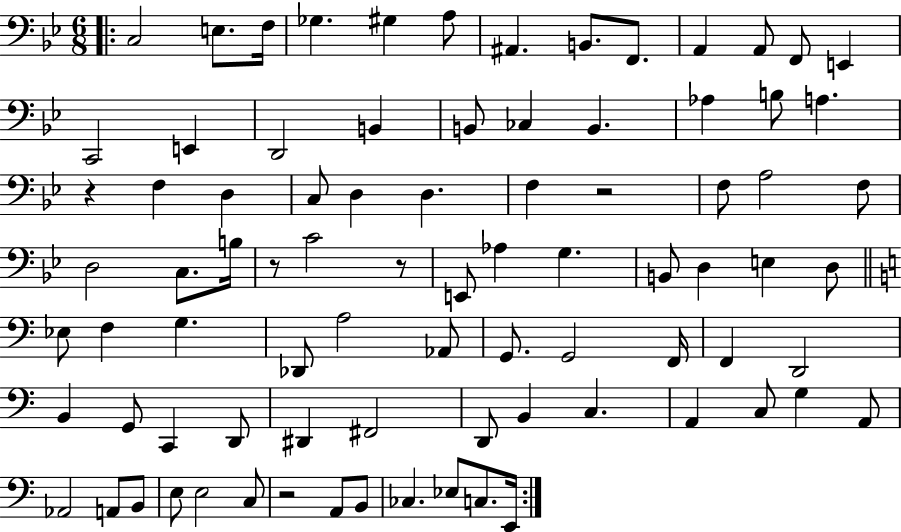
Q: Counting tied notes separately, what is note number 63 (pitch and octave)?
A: C3